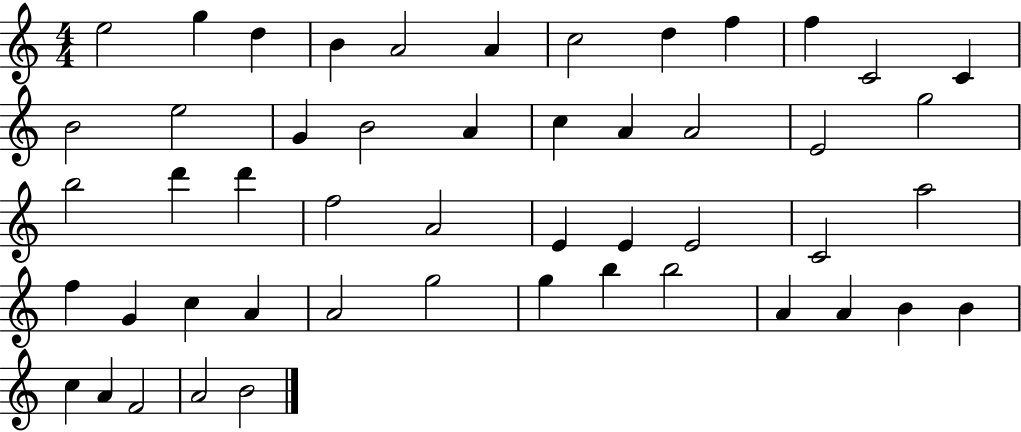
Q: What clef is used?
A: treble